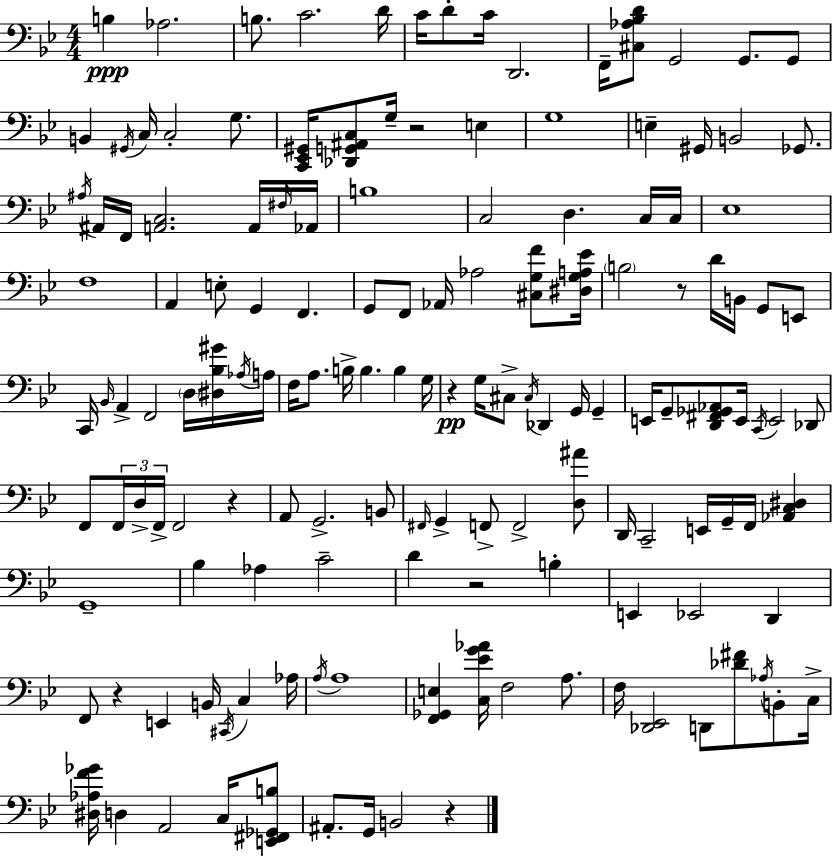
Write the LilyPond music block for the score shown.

{
  \clef bass
  \numericTimeSignature
  \time 4/4
  \key bes \major
  b4\ppp aes2. | b8. c'2. d'16 | c'16 d'8-. c'16 d,2. | f,16-- <cis aes bes d'>8 g,2 g,8. g,8 | \break b,4 \acciaccatura { gis,16 } c16 c2-. g8. | <c, ees, gis,>16 <des, g, ais, c>8 g16-- r2 e4 | g1 | e4-- gis,16 b,2 ges,8. | \break \acciaccatura { ais16 } ais,16 f,16 <a, c>2. a,16 \grace { fis16 } aes,16 | b1 | c2 d4. c16 c16 | ees1 | \break f1 | a,4 e8-. g,4 f,4. | g,8 f,8 aes,16 aes2 <cis g f'>8 <dis g a ees'>16 | \parenthesize b2 r8 d'16 b,16 g,8 e,8 | \break c,16 \grace { bes,16 } a,4-> f,2 \parenthesize d16 <dis bes gis'>16 \acciaccatura { aes16 } a16 | f16 a8. b16-> b4. b4 g16 | r4\pp g16 cis8-> \acciaccatura { cis16 } des,4 g,16 g,4-- | e,16 g,8-- <d, fis, ges, aes,>8 e,16 \acciaccatura { c,16 } e,2 des,8 | \break f,8 \tuplet 3/2 { f,16 d16-> f,16-> } f,2 r4 | a,8 g,2.-> b,8 | \grace { fis,16 } g,4-> f,8-> f,2-> <d ais'>8 | d,16 c,2-- e,16 g,16-- f,16 <aes, c dis>4 | \break g,1-- | bes4 aes4 c'2-- | d'4 r2 b4-. | e,4 ees,2 d,4 | \break f,8 r4 e,4 b,16 \acciaccatura { cis,16 } c4 aes16 | \acciaccatura { a16 } a1 | <f, ges, e>4 <c ees' g' aes'>16 f2 a8. | f16 <des, ees,>2 d,8 <des' fis'>8 \acciaccatura { aes16 } b,8-. c16-> | \break <dis aes f' ges'>16 d4 a,2 c16 <e, fis, ges, b>8 | ais,8.-. g,16 b,2 r4 | \bar "|."
}